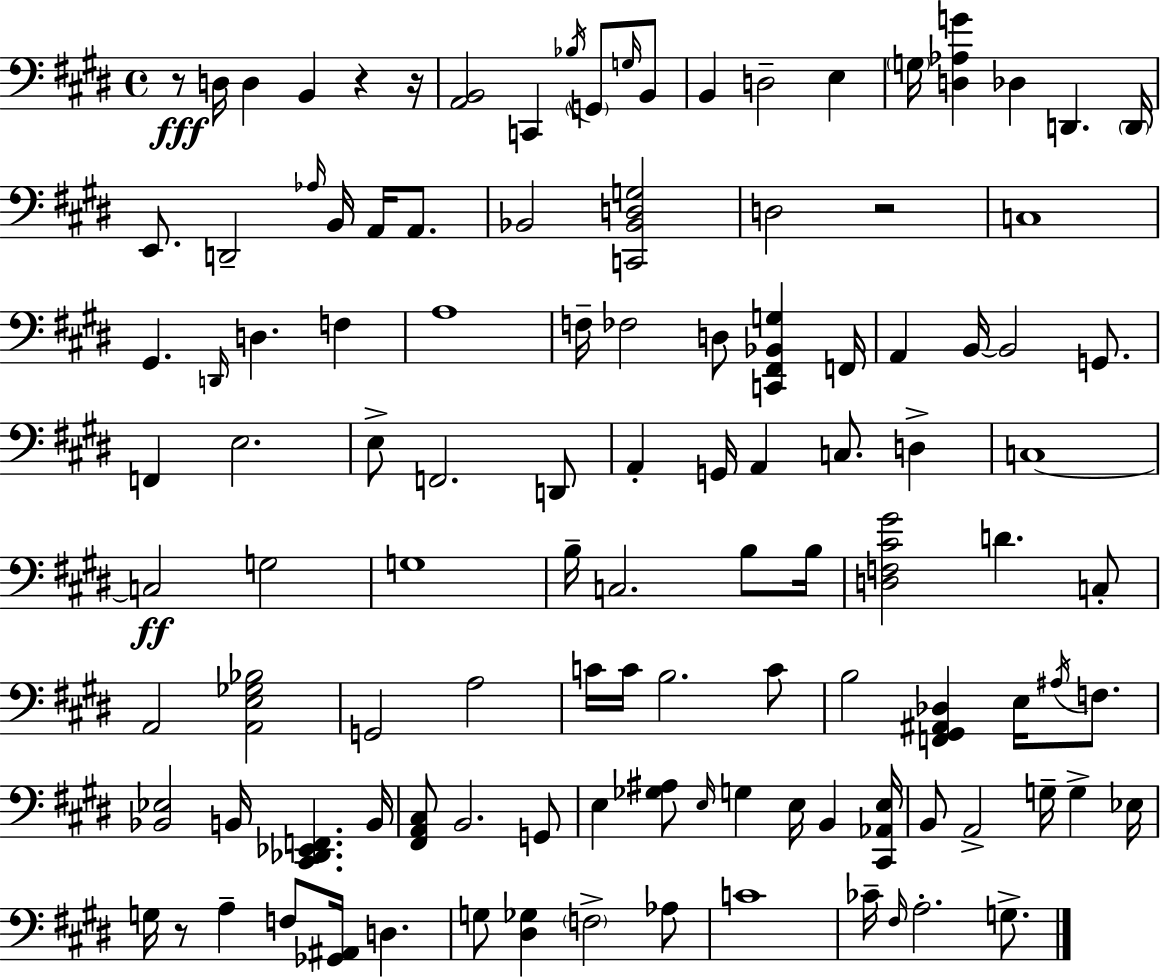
{
  \clef bass
  \time 4/4
  \defaultTimeSignature
  \key e \major
  r8\fff d16 d4 b,4 r4 r16 | <a, b,>2 c,4 \acciaccatura { bes16 } \parenthesize g,8 \grace { g16 } b,8 | b,4 d2-- e4 | \parenthesize g16 <d aes g'>4 des4 d,4. \parenthesize d,16 | \break e,8. d,2-- \grace { aes16 } b,16 a,16 a,8. | bes,2 <c, bes, d g>2 | d2 r2 | c1 | \break gis,4. \grace { d,16 } d4. f4 | a1 | f16-- fes2 d8 <c, fis, bes, g>4 f,16 | a,4 b,16~ b,2 g,8. | \break f,4 e2. | e8-> f,2. d,8 | a,4-. g,16 a,4 c8. d4-> | c1~ | \break c2\ff g2 | g1 | b16-- c2. b8 b16 | <d f cis' gis'>2 d'4. c8-. | \break a,2 <a, e ges bes>2 | g,2 a2 | c'16 c'16 b2. c'8 | b2 <f, gis, ais, des>4 e16 \acciaccatura { ais16 } f8. | \break <bes, ees>2 b,16 <cis, des, ees, f,>4. b,16 | <fis, a, cis>8 b,2. g,8 | e4 <ges ais>8 \grace { e16 } g4 e16 b,4 <cis, aes, e>16 | b,8 a,2-> g16-- g4-> ees16 | \break g16 r8 a4-- f8 <ges, ais,>16 d4. | g8 <dis ges>4 \parenthesize f2-> aes8 | c'1 | ces'16-- \grace { fis16 } a2.-. g8.-> | \break \bar "|."
}